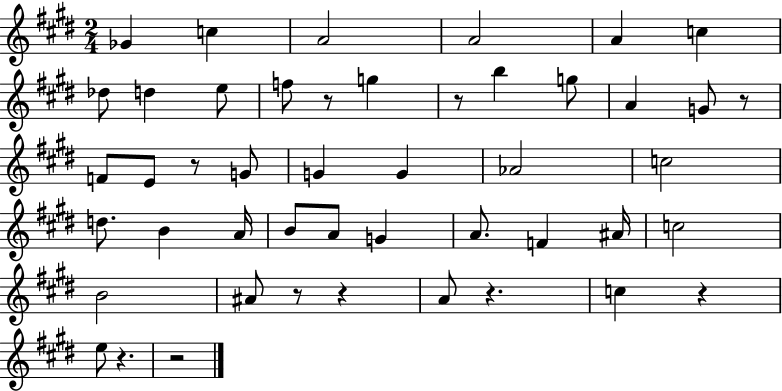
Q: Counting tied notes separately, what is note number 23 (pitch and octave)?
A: D5